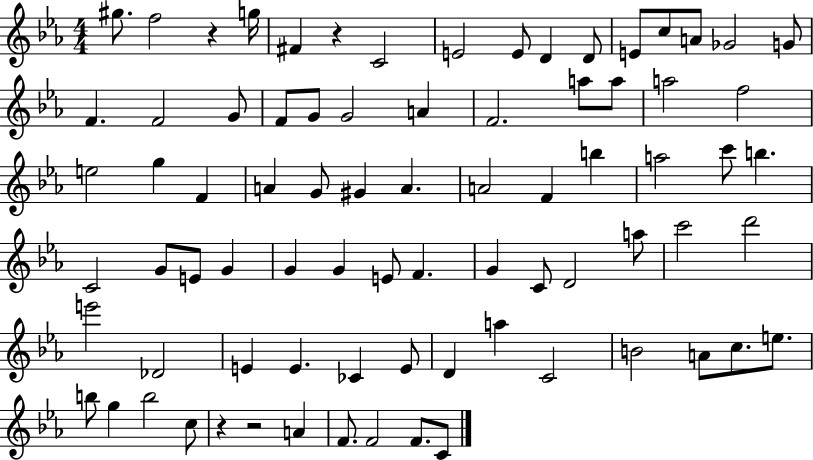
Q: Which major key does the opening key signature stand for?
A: Eb major